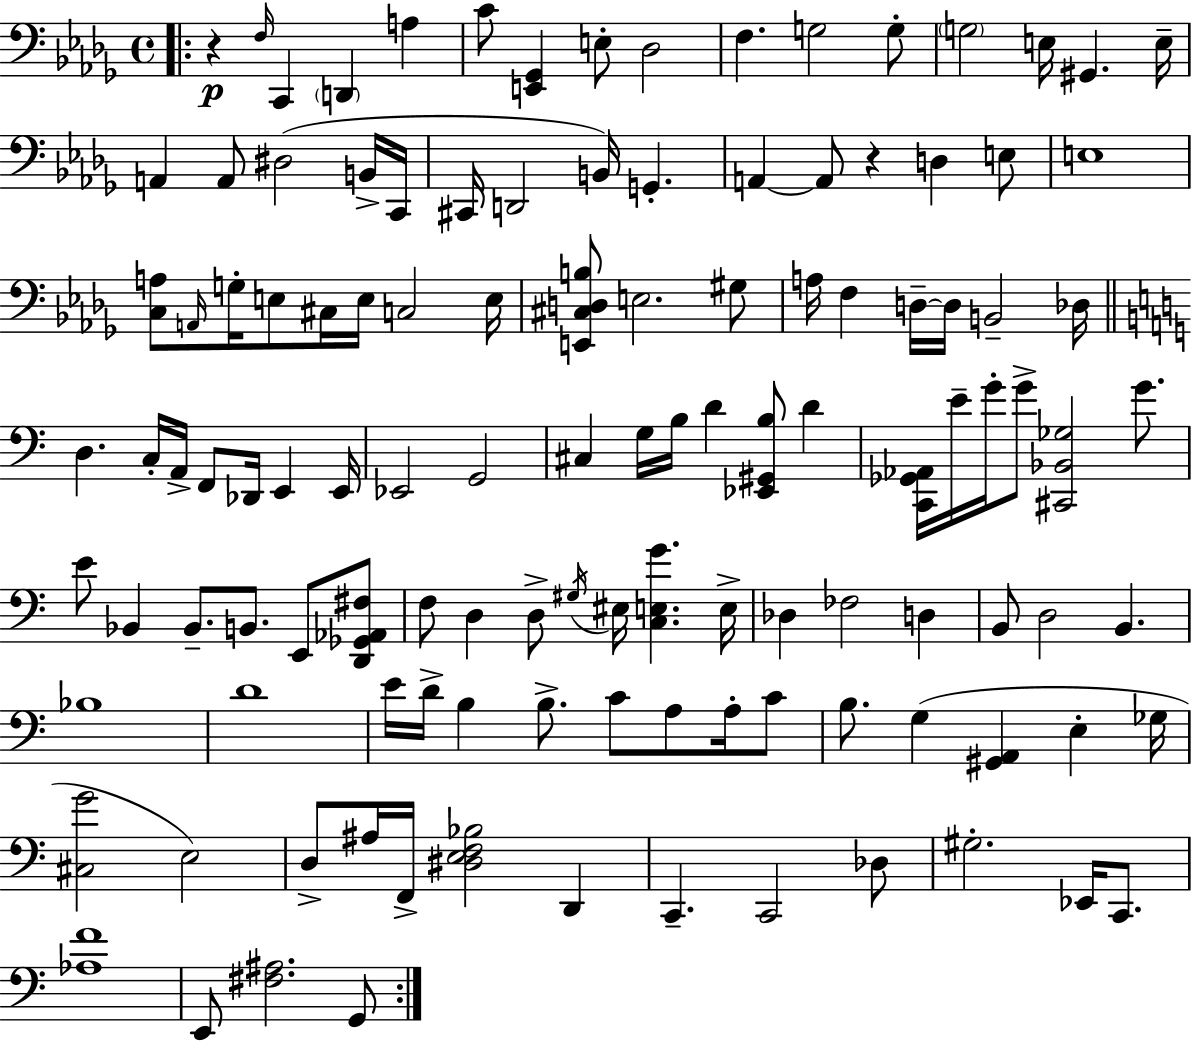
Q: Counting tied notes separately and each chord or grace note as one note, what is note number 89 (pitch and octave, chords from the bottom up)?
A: E4